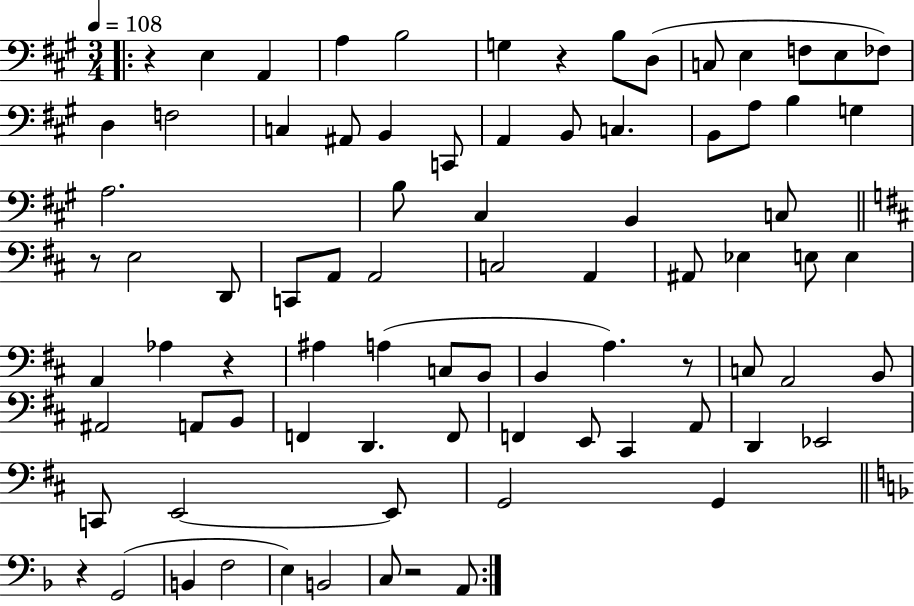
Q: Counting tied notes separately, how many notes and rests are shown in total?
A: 83